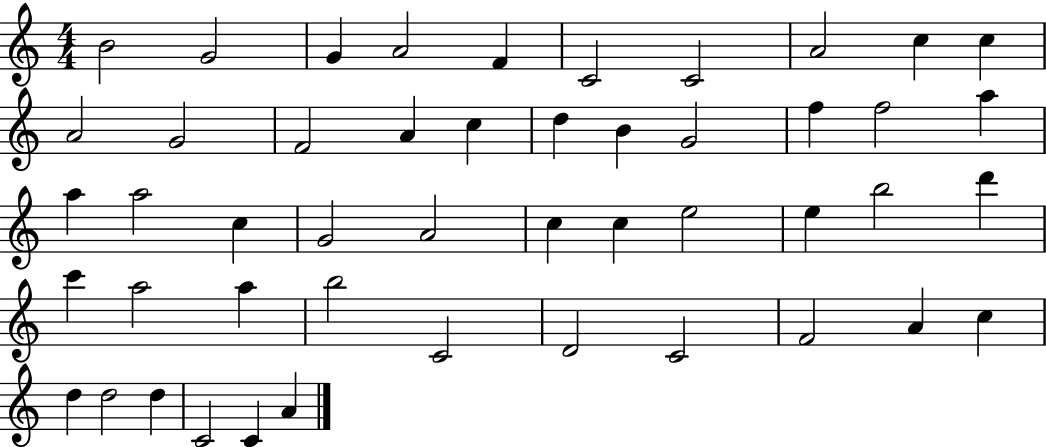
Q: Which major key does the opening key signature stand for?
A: C major